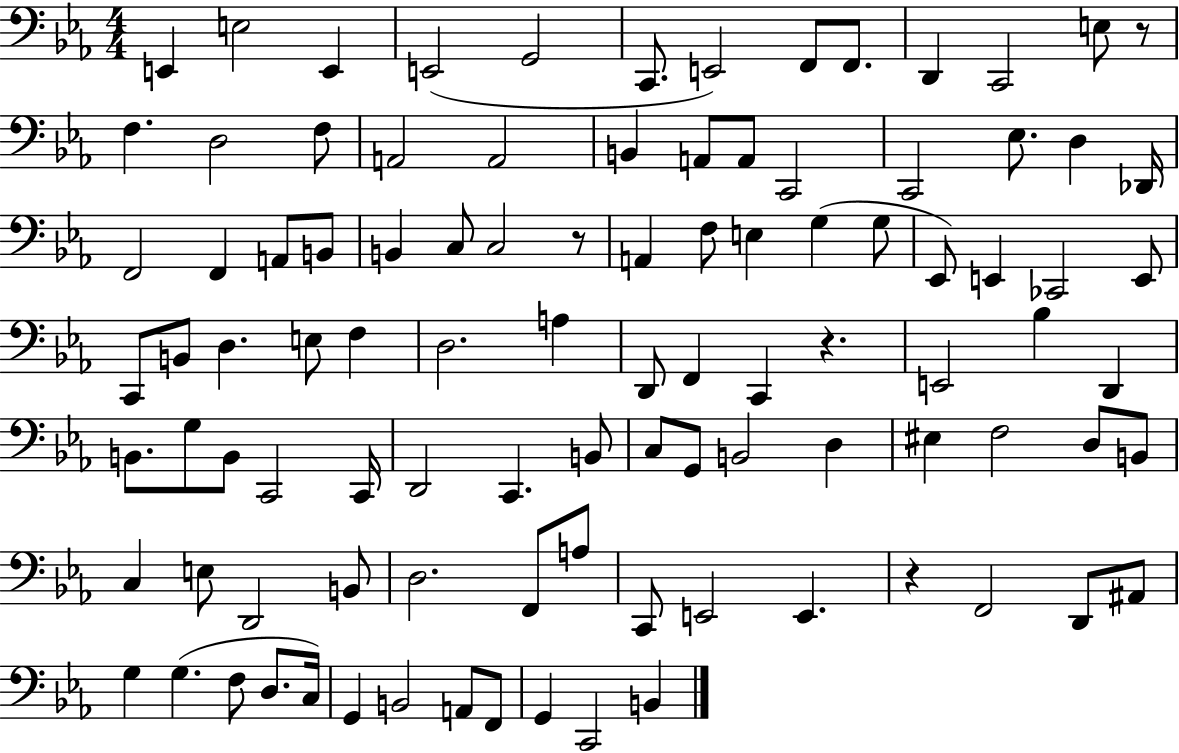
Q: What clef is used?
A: bass